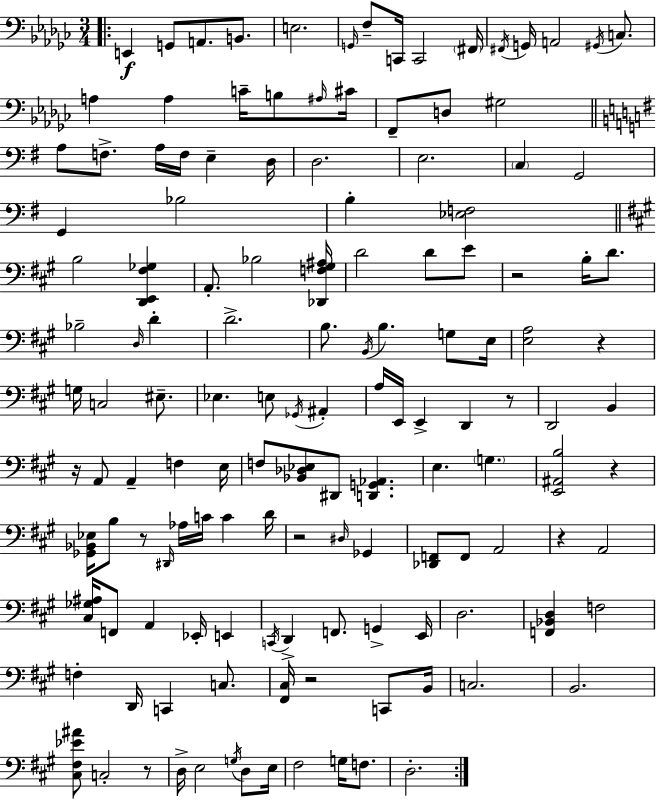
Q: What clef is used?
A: bass